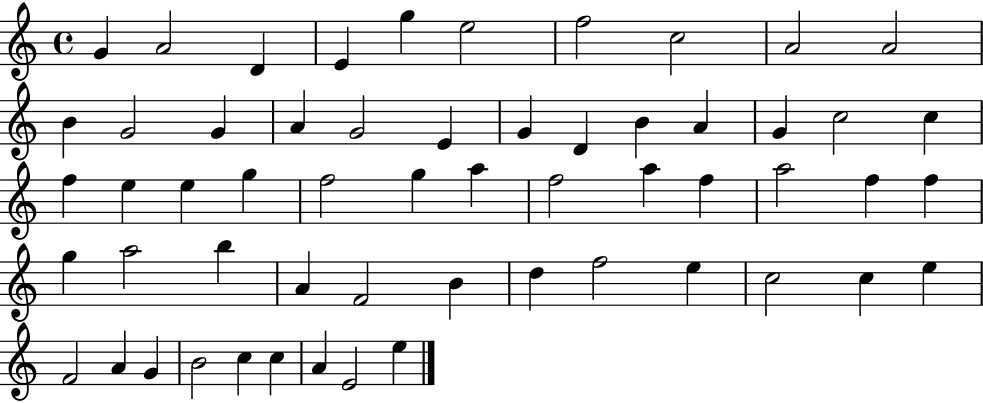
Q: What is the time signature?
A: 4/4